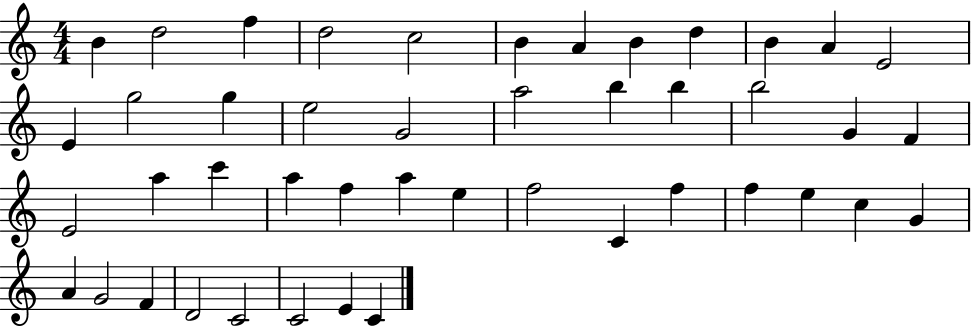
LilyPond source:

{
  \clef treble
  \numericTimeSignature
  \time 4/4
  \key c \major
  b'4 d''2 f''4 | d''2 c''2 | b'4 a'4 b'4 d''4 | b'4 a'4 e'2 | \break e'4 g''2 g''4 | e''2 g'2 | a''2 b''4 b''4 | b''2 g'4 f'4 | \break e'2 a''4 c'''4 | a''4 f''4 a''4 e''4 | f''2 c'4 f''4 | f''4 e''4 c''4 g'4 | \break a'4 g'2 f'4 | d'2 c'2 | c'2 e'4 c'4 | \bar "|."
}